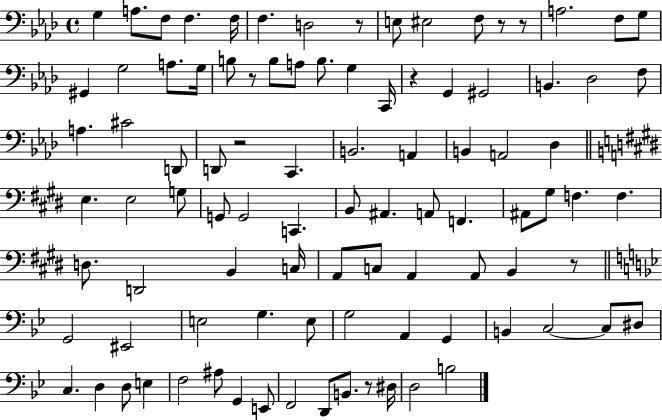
{
  \clef bass
  \time 4/4
  \defaultTimeSignature
  \key aes \major
  g4 a8. f8 f4. f16 | f4. d2 r8 | e8 eis2 f8 r8 r8 | a2. f8 g8 | \break gis,4 g2 a8. g16 | b8 r8 b8 a8 b8. g4 c,16 | r4 g,4 gis,2 | b,4. des2 f8 | \break a4. cis'2 d,8 | d,8 r2 c,4. | b,2. a,4 | b,4 a,2 des4 | \break \bar "||" \break \key e \major e4. e2 g8 | g,8 g,2 c,4. | b,8 ais,4. a,8 f,4. | ais,8 gis8 f4. f4. | \break d8. d,2 b,4 c16 | a,8 c8 a,4 a,8 b,4 r8 | \bar "||" \break \key bes \major g,2 eis,2 | e2 g4. e8 | g2 a,4 g,4 | b,4 c2~ c8 dis8 | \break c4. d4 d8 e4 | f2 ais8 g,4 e,8 | f,2 d,8 b,8. r8 dis16 | d2 b2 | \break \bar "|."
}